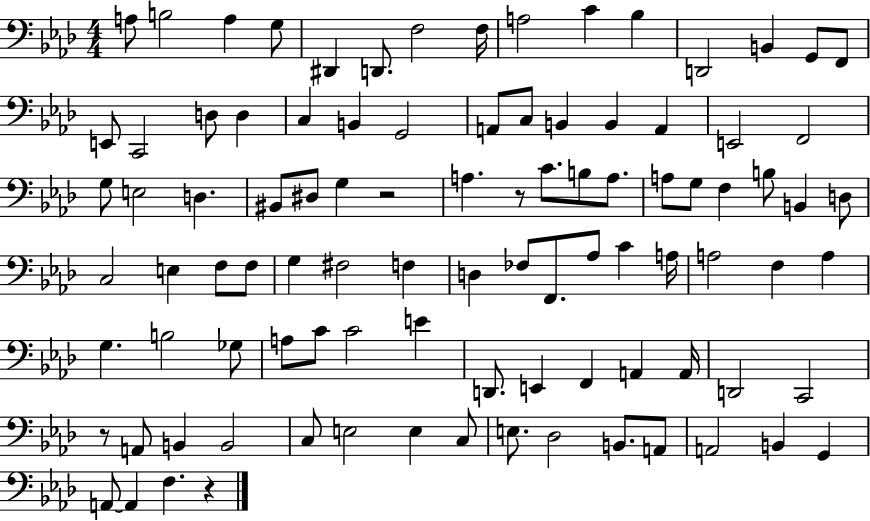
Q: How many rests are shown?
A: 4